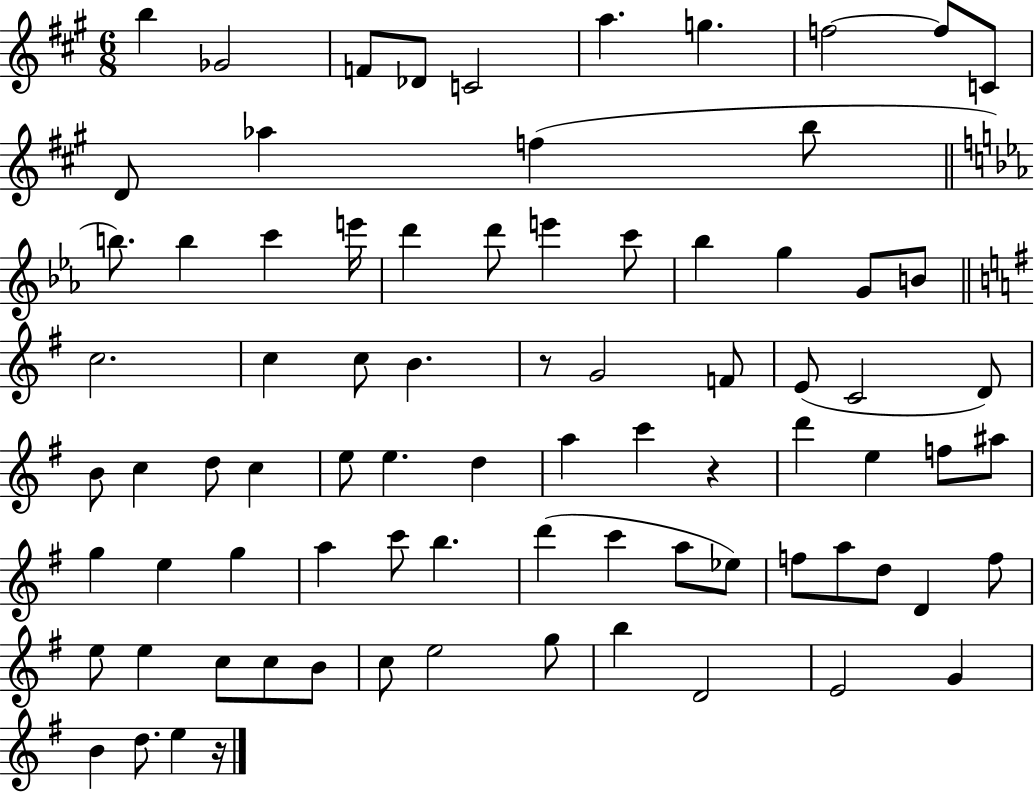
{
  \clef treble
  \numericTimeSignature
  \time 6/8
  \key a \major
  b''4 ges'2 | f'8 des'8 c'2 | a''4. g''4. | f''2~ f''8 c'8 | \break d'8 aes''4 f''4( b''8 | \bar "||" \break \key ees \major b''8.) b''4 c'''4 e'''16 | d'''4 d'''8 e'''4 c'''8 | bes''4 g''4 g'8 b'8 | \bar "||" \break \key e \minor c''2. | c''4 c''8 b'4. | r8 g'2 f'8 | e'8( c'2 d'8) | \break b'8 c''4 d''8 c''4 | e''8 e''4. d''4 | a''4 c'''4 r4 | d'''4 e''4 f''8 ais''8 | \break g''4 e''4 g''4 | a''4 c'''8 b''4. | d'''4( c'''4 a''8 ees''8) | f''8 a''8 d''8 d'4 f''8 | \break e''8 e''4 c''8 c''8 b'8 | c''8 e''2 g''8 | b''4 d'2 | e'2 g'4 | \break b'4 d''8. e''4 r16 | \bar "|."
}